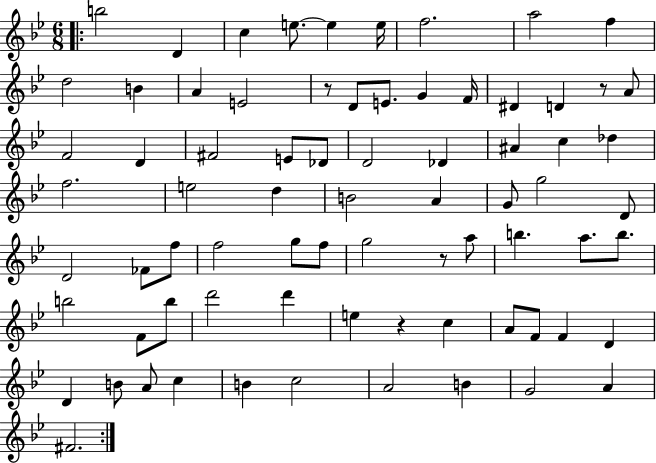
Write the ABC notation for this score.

X:1
T:
M:6/8
L:1/8
K:Bb
|: =b4 D2 | c2 =e3/2- =e2 =e/2 | f6 | a4 f2 |
d4 =B2 | A2 =E4 | z D =E3/2 G2 F/2 | ^D2 =D2 z A |
F4 D2 | ^F4 =E _D | D4 _D2 | ^A2 c2 _d2 |
f6 | =e4 d2 | =B4 A2 | G g4 D |
D4 _F =f | f4 g f | g4 z a | =b3 a3/2 =b3/2 |
=b4 F =b | d'4 d'2 | =e2 z2 c2 | A F F2 D2 |
D2 =B A c2 | =B2 c4 | A4 =B2 | G4 A2 |
^F6 :|